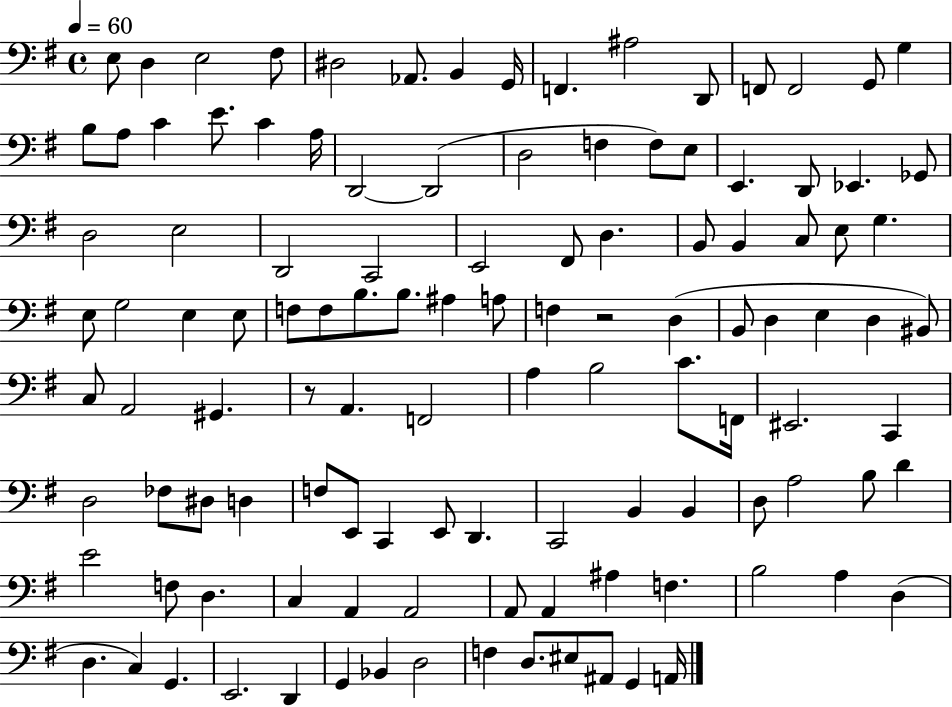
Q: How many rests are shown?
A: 2